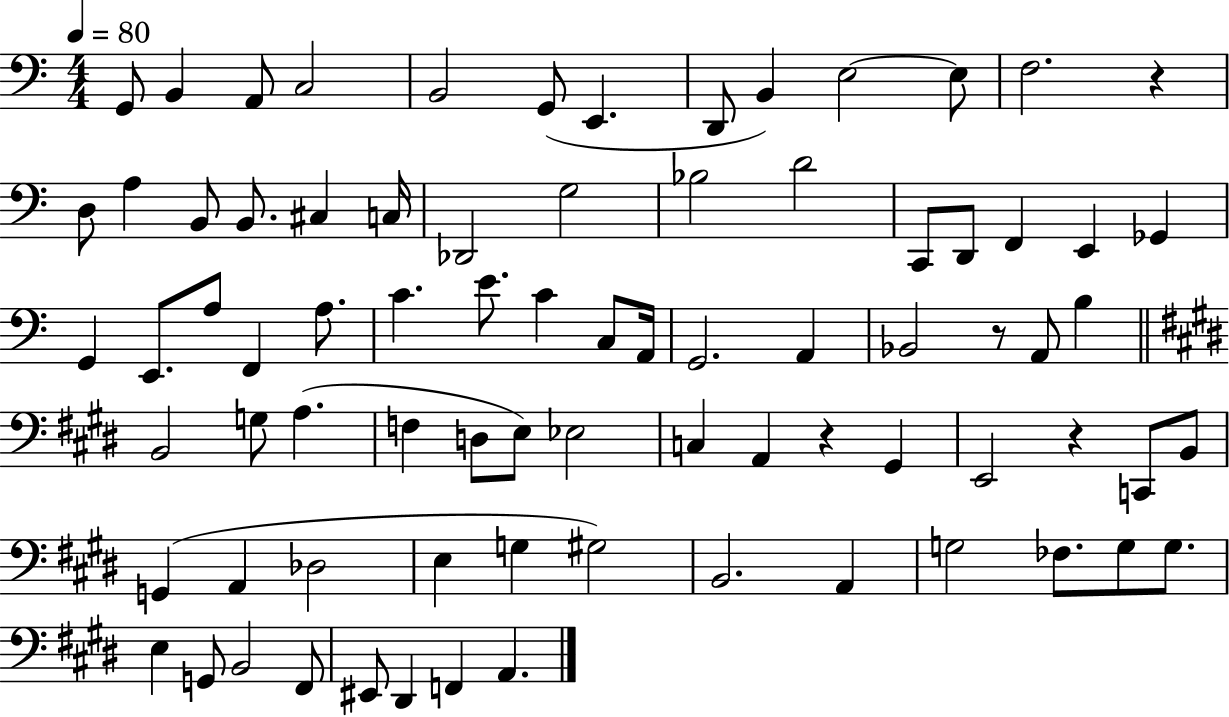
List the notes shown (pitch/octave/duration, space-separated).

G2/e B2/q A2/e C3/h B2/h G2/e E2/q. D2/e B2/q E3/h E3/e F3/h. R/q D3/e A3/q B2/e B2/e. C#3/q C3/s Db2/h G3/h Bb3/h D4/h C2/e D2/e F2/q E2/q Gb2/q G2/q E2/e. A3/e F2/q A3/e. C4/q. E4/e. C4/q C3/e A2/s G2/h. A2/q Bb2/h R/e A2/e B3/q B2/h G3/e A3/q. F3/q D3/e E3/e Eb3/h C3/q A2/q R/q G#2/q E2/h R/q C2/e B2/e G2/q A2/q Db3/h E3/q G3/q G#3/h B2/h. A2/q G3/h Fb3/e. G3/e G3/e. E3/q G2/e B2/h F#2/e E#2/e D#2/q F2/q A2/q.